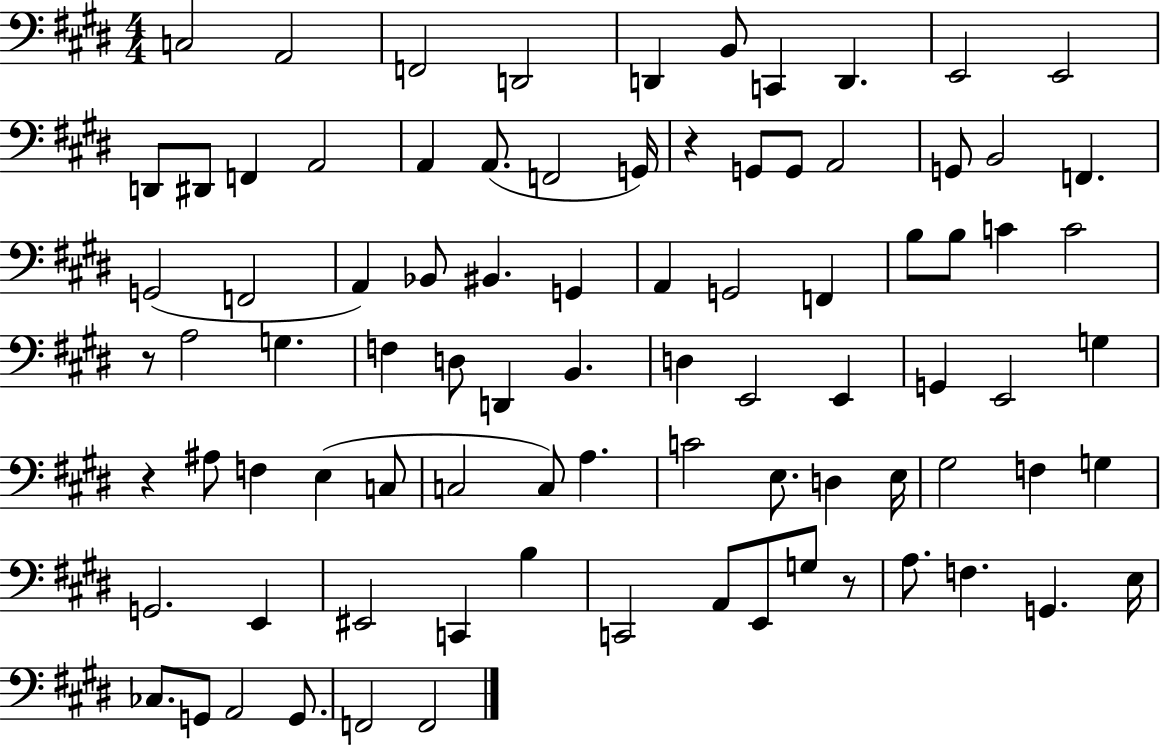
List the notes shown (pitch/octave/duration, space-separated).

C3/h A2/h F2/h D2/h D2/q B2/e C2/q D2/q. E2/h E2/h D2/e D#2/e F2/q A2/h A2/q A2/e. F2/h G2/s R/q G2/e G2/e A2/h G2/e B2/h F2/q. G2/h F2/h A2/q Bb2/e B#2/q. G2/q A2/q G2/h F2/q B3/e B3/e C4/q C4/h R/e A3/h G3/q. F3/q D3/e D2/q B2/q. D3/q E2/h E2/q G2/q E2/h G3/q R/q A#3/e F3/q E3/q C3/e C3/h C3/e A3/q. C4/h E3/e. D3/q E3/s G#3/h F3/q G3/q G2/h. E2/q E#2/h C2/q B3/q C2/h A2/e E2/e G3/e R/e A3/e. F3/q. G2/q. E3/s Cb3/e. G2/e A2/h G2/e. F2/h F2/h